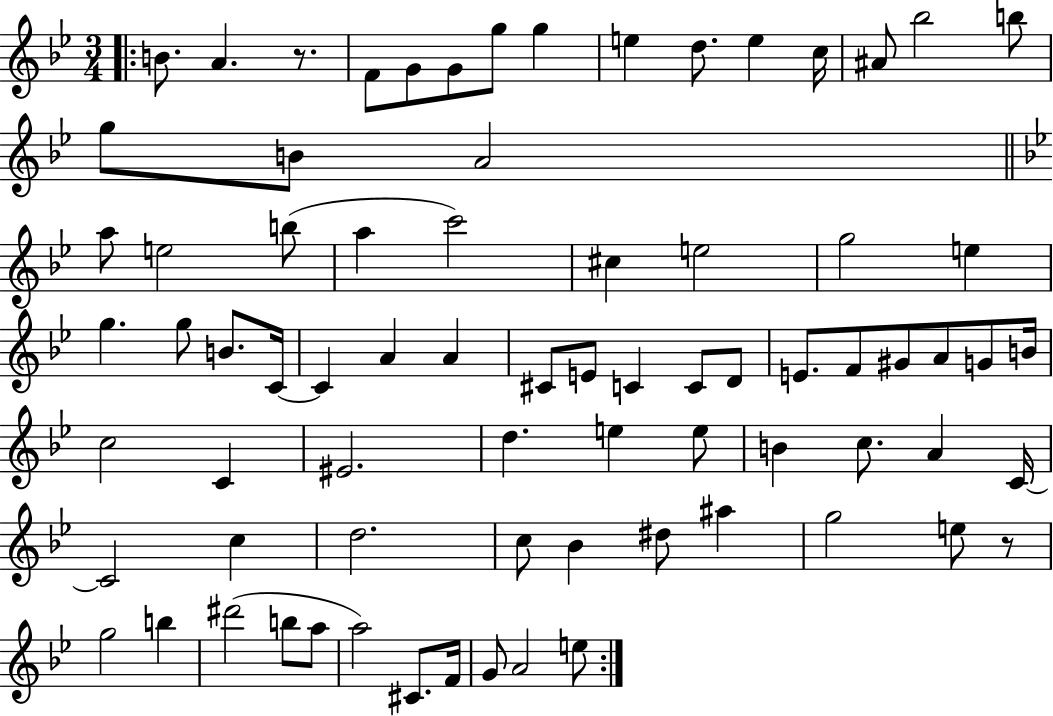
X:1
T:
M:3/4
L:1/8
K:Bb
|: =B3/2 A3 z3/2 | F G G g g2 | =e2 d3/2 =e2 c/2 | ^A b4 =b |
g =B A4 ||
K:Bb
a =e4 (=b | a2 c'4) | ^c2 =e4 | g4 =e2 |
g3 g =B3/2 C/2- | C2 A2 A2 | ^C =E =C2 =C D | =E3/2 F ^G A =G =B/2 |
c4 C2 | ^E6 | d3 =e2 =e | =B2 c3/2 A2 C/2- |
C4 c2 | d6 | c B2 ^d ^a2 | g4 =e z |
g4 =b2 | (^d'4 =b a | a4) ^C3/2 F/2 | G A4 =e :|